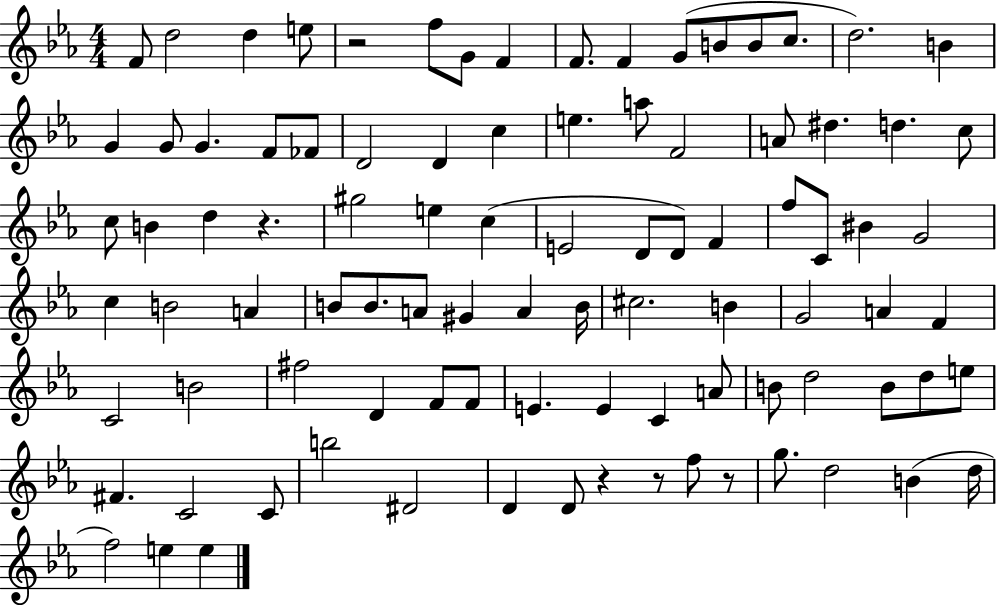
{
  \clef treble
  \numericTimeSignature
  \time 4/4
  \key ees \major
  f'8 d''2 d''4 e''8 | r2 f''8 g'8 f'4 | f'8. f'4 g'8( b'8 b'8 c''8. | d''2.) b'4 | \break g'4 g'8 g'4. f'8 fes'8 | d'2 d'4 c''4 | e''4. a''8 f'2 | a'8 dis''4. d''4. c''8 | \break c''8 b'4 d''4 r4. | gis''2 e''4 c''4( | e'2 d'8 d'8) f'4 | f''8 c'8 bis'4 g'2 | \break c''4 b'2 a'4 | b'8 b'8. a'8 gis'4 a'4 b'16 | cis''2. b'4 | g'2 a'4 f'4 | \break c'2 b'2 | fis''2 d'4 f'8 f'8 | e'4. e'4 c'4 a'8 | b'8 d''2 b'8 d''8 e''8 | \break fis'4. c'2 c'8 | b''2 dis'2 | d'4 d'8 r4 r8 f''8 r8 | g''8. d''2 b'4( d''16 | \break f''2) e''4 e''4 | \bar "|."
}